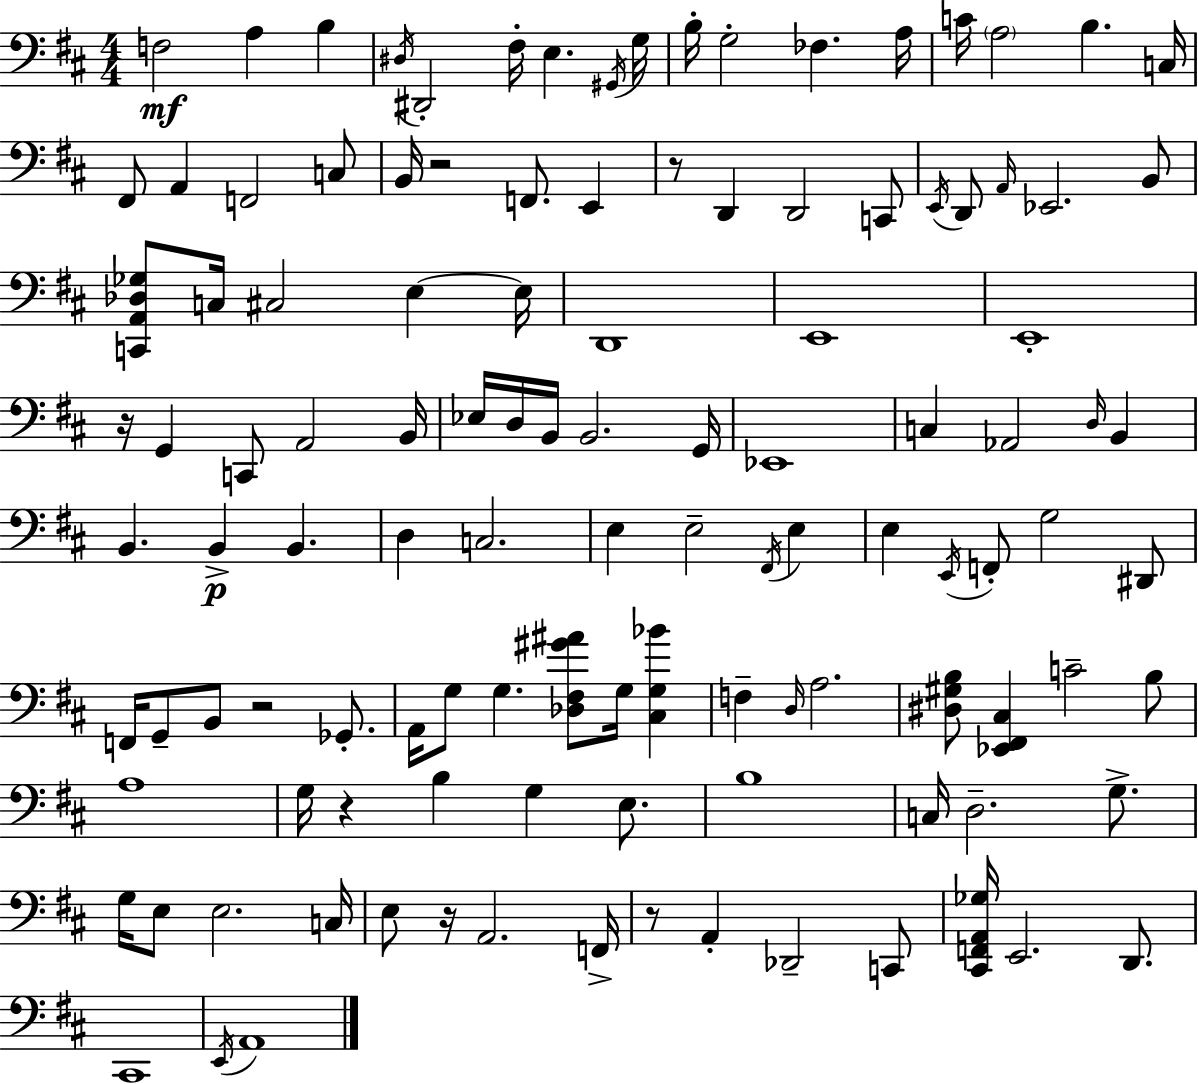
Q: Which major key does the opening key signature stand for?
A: D major